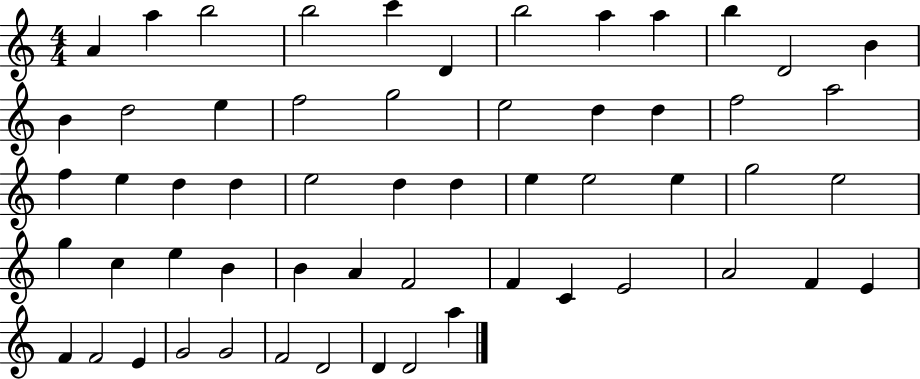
{
  \clef treble
  \numericTimeSignature
  \time 4/4
  \key c \major
  a'4 a''4 b''2 | b''2 c'''4 d'4 | b''2 a''4 a''4 | b''4 d'2 b'4 | \break b'4 d''2 e''4 | f''2 g''2 | e''2 d''4 d''4 | f''2 a''2 | \break f''4 e''4 d''4 d''4 | e''2 d''4 d''4 | e''4 e''2 e''4 | g''2 e''2 | \break g''4 c''4 e''4 b'4 | b'4 a'4 f'2 | f'4 c'4 e'2 | a'2 f'4 e'4 | \break f'4 f'2 e'4 | g'2 g'2 | f'2 d'2 | d'4 d'2 a''4 | \break \bar "|."
}